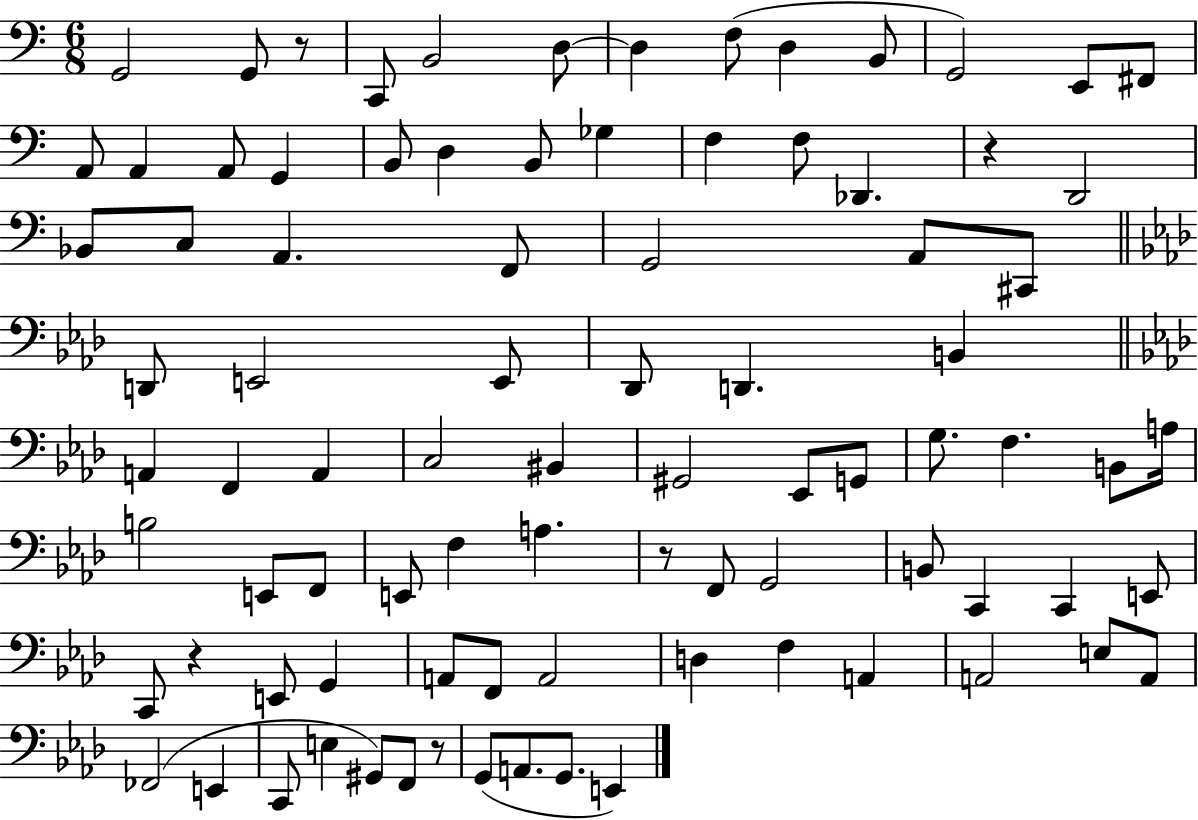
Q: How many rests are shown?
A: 5